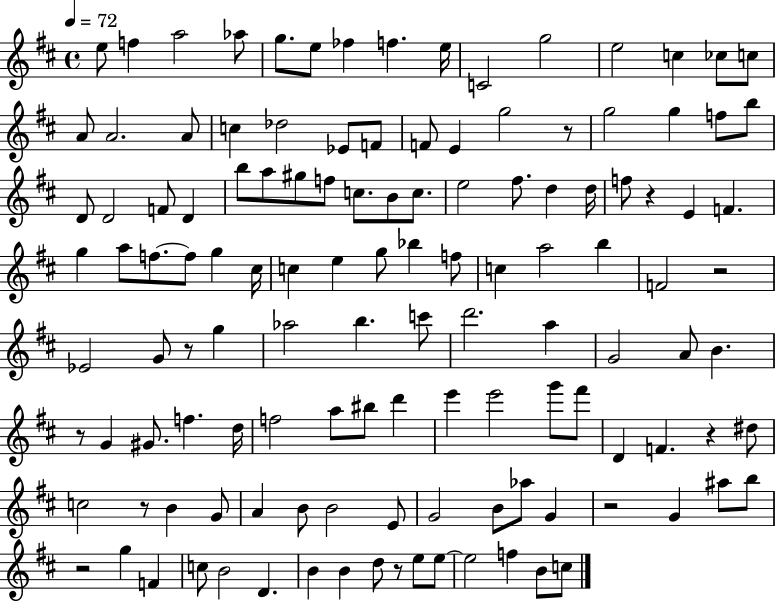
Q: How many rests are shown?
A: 10